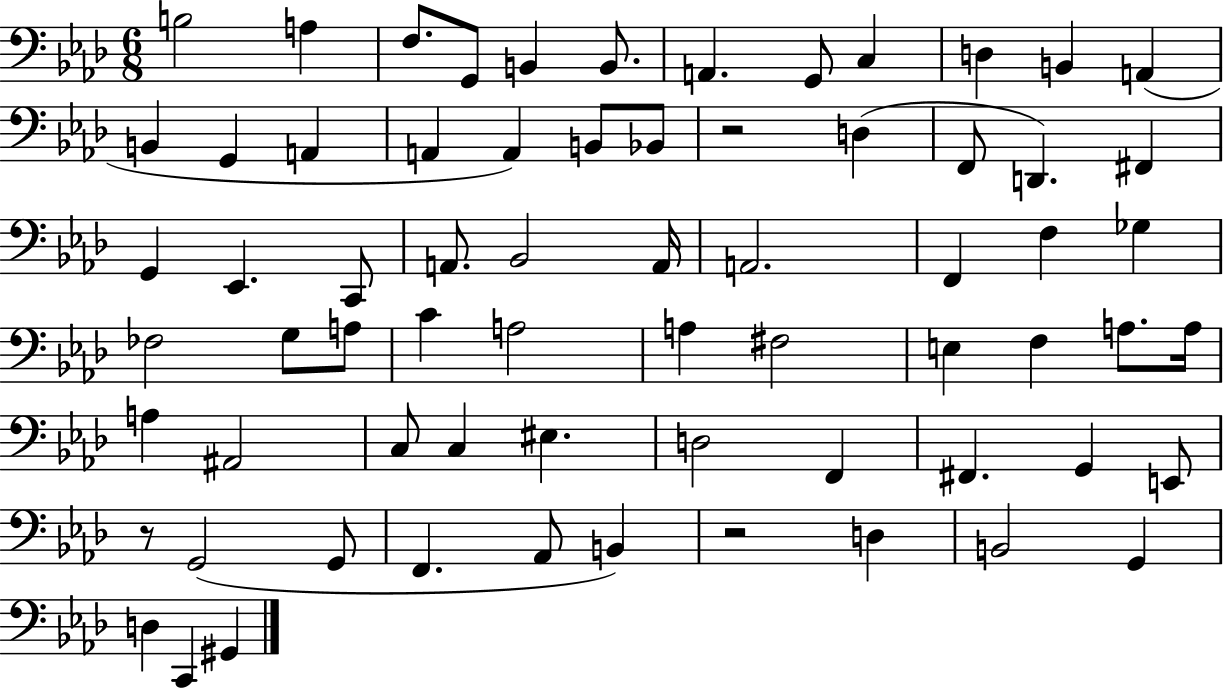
X:1
T:
M:6/8
L:1/8
K:Ab clef=bass
=B,4 =A,2 | F,3/2 G,, =B,,2 =B,,3/2 | =A,,3 G,, C,2 | =D,2 =B,,2 (=A,,2 |
=B,,2 G,,2 =A,,2 | =A,,2 =A,,2) =B,, _B,, | z4 (=D,2 | F,, =D,,3) ^F,,2 |
G,,2 E,,3 C,, | =A,,3/2 B,,4 =A,,/2 | =A,,6 | F,,2 F,2 _G,2 |
_F,4 G, =A, | C2 =A,4 | =A,2 ^F,4 | =E,2 F,2 =A,3/2 =A,/2 |
=A,2 ^A,,4 | C, C,2 ^E,3 | =D,4 F,,2 | ^F,,3 G,,2 =E,, |
z (G,,4 G,, | F,,3 A,, =B,,2) | z4 =D,2 | =B,,4 G,,2 |
=D,2 C,,2 ^G,,2 |]